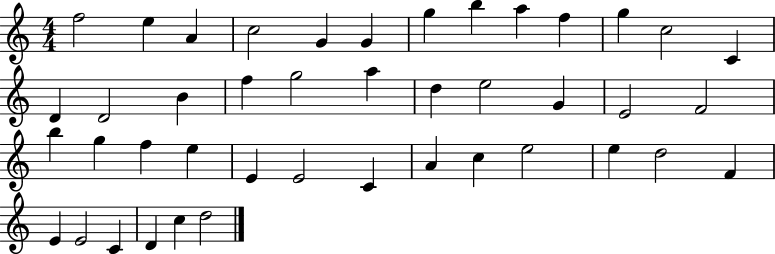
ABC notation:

X:1
T:
M:4/4
L:1/8
K:C
f4 e2 A2 | c4 G2 G2 | g2 b2 a2 f2 | g2 c4 C2 |
D2 D4 B2 | f2 g4 a2 | d2 e4 G2 | E4 F4 |
b2 g2 f2 e2 | E2 E4 C2 | A2 c2 e4 | e2 d4 F2 |
E2 E4 C2 | D2 c2 d4 |]